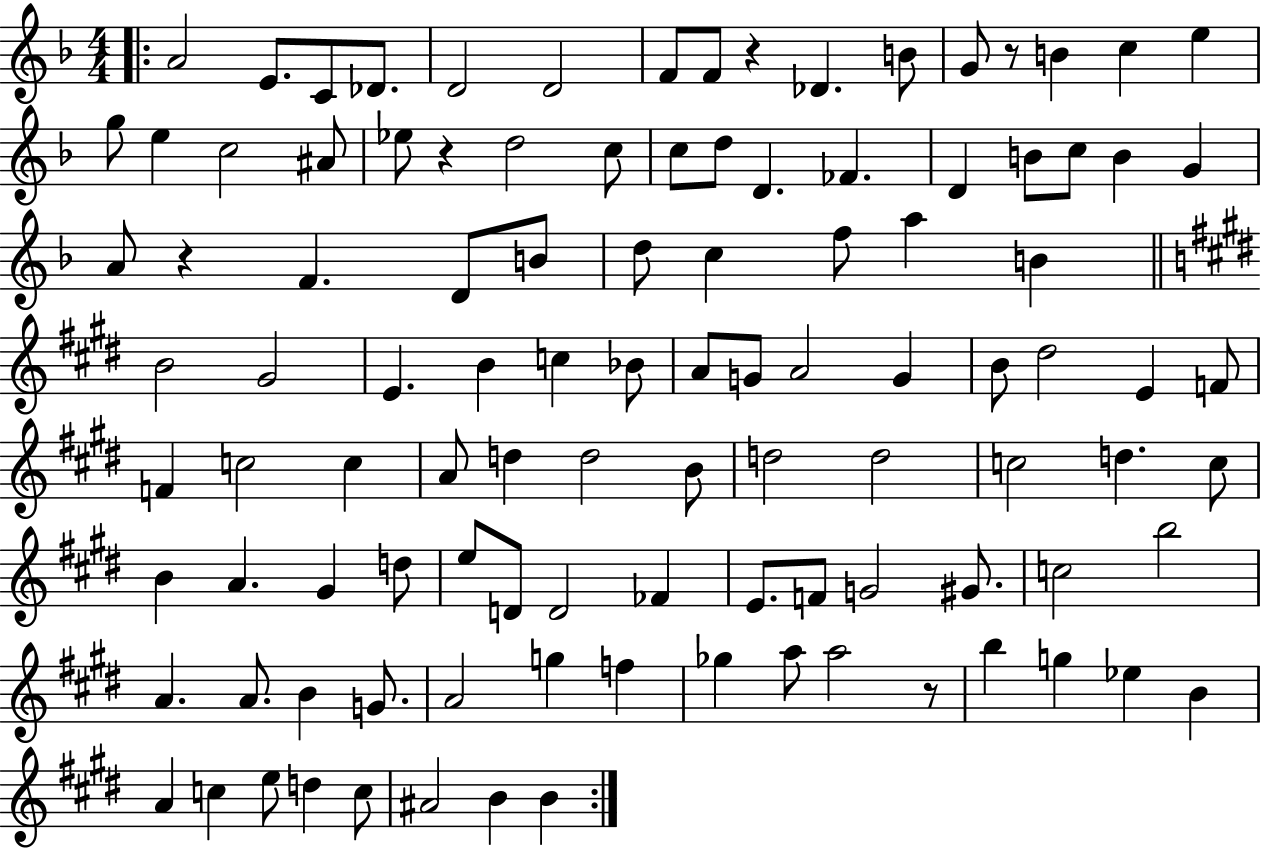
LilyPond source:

{
  \clef treble
  \numericTimeSignature
  \time 4/4
  \key f \major
  \repeat volta 2 { \bar ".|:" a'2 e'8. c'8 des'8. | d'2 d'2 | f'8 f'8 r4 des'4. b'8 | g'8 r8 b'4 c''4 e''4 | \break g''8 e''4 c''2 ais'8 | ees''8 r4 d''2 c''8 | c''8 d''8 d'4. fes'4. | d'4 b'8 c''8 b'4 g'4 | \break a'8 r4 f'4. d'8 b'8 | d''8 c''4 f''8 a''4 b'4 | \bar "||" \break \key e \major b'2 gis'2 | e'4. b'4 c''4 bes'8 | a'8 g'8 a'2 g'4 | b'8 dis''2 e'4 f'8 | \break f'4 c''2 c''4 | a'8 d''4 d''2 b'8 | d''2 d''2 | c''2 d''4. c''8 | \break b'4 a'4. gis'4 d''8 | e''8 d'8 d'2 fes'4 | e'8. f'8 g'2 gis'8. | c''2 b''2 | \break a'4. a'8. b'4 g'8. | a'2 g''4 f''4 | ges''4 a''8 a''2 r8 | b''4 g''4 ees''4 b'4 | \break a'4 c''4 e''8 d''4 c''8 | ais'2 b'4 b'4 | }
}